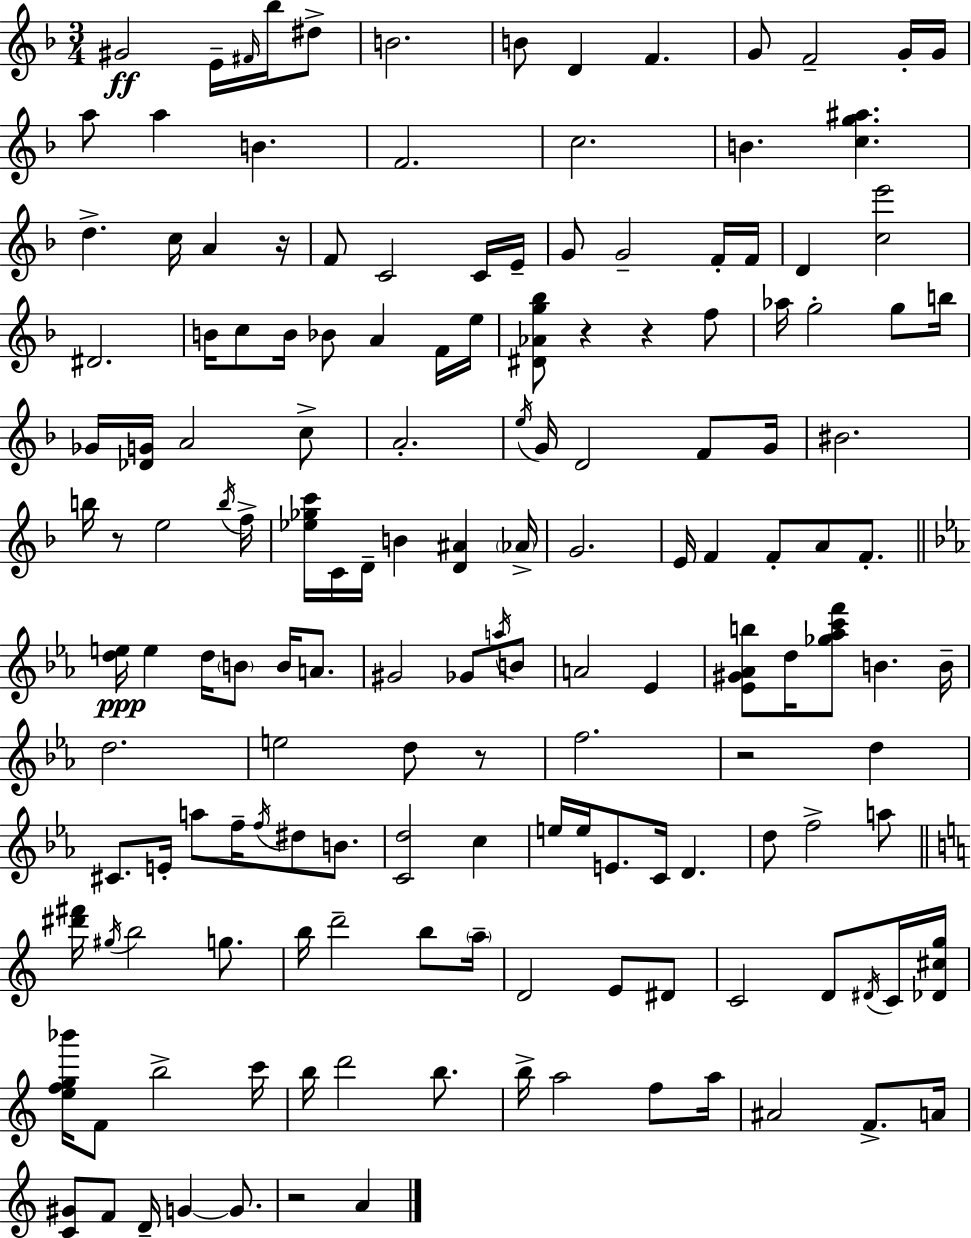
X:1
T:
M:3/4
L:1/8
K:Dm
!ff!^G4 !tenuto!E/2 {^F/2} b/2 !accent!^d | =B6 | =B D2 F3 | G !tenuto!F4 .G/2 G/2 |
a a2 =B3 | F6 | c6 | =B3 [cg^a]3 |
!accent!d3 c/2 A2 z/2 | F C4 C/2 !tenuto!E/2 | G !tenuto!G4 .F/2 F/2 | D2 [ce']4 |
^D6 | =B/2 c =B/2 _B A2 F/2 e/2 | [^D_Agb] z2 z2 f | _a/2 .g4 g =b/2 |
_G/2 [_D=G]/2 A4 !accent!c | .A6 | {/e/2} G/2 D4 F G/2 | ^B6 |
=b/2 z e4 {/=b/2} !accent!f/2 | [_e_gc']/2 C/2 !tenuto!D/2 =B2 [D^A]2 !accent!_A/2 | G6 | E/2 F2 .F A .F3/2 ||
K:Eb
!ppp![d=e]/2 =e2 d/2 =B =B/2 =A3/2 | ^G4 _G {/=a/2} =B | =A4 E2 | [E^GA=b] d/2 [_gac'f'] =B3 !tenuto!=B/2 |
d6 | =e4 d z | f6 | z4 d2 |
^C3/2 .=E/2 =a !tenuto!f/2 {/f/2} ^d =B3/2 | [Cd]4 c2 | =e/2 =e/2 =E3/2 C/2 D3 | d !accent!f4 =a ||
K:Am
[^d'^f']/2 {/^g/2} b4 =g3/2 | b/2 !tenuto!d'4 b !tenuto!a/2 | D4 E ^D | C4 D {/^D/2} C/2 [_D^cg]/2 |
[efg_b']/2 F !accent!=b4 c'/2 | b/2 d'4 b3/2 | !accent!b/2 a4 f a/2 | ^A4 !accent!F3/2 =A/2 |
[C^G] F !tenuto!D/2 =G2- =G3/2 | z4 A2 |]